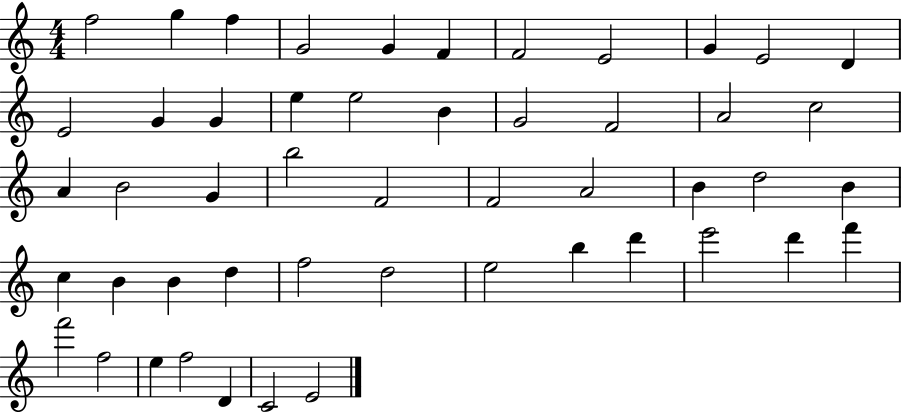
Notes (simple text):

F5/h G5/q F5/q G4/h G4/q F4/q F4/h E4/h G4/q E4/h D4/q E4/h G4/q G4/q E5/q E5/h B4/q G4/h F4/h A4/h C5/h A4/q B4/h G4/q B5/h F4/h F4/h A4/h B4/q D5/h B4/q C5/q B4/q B4/q D5/q F5/h D5/h E5/h B5/q D6/q E6/h D6/q F6/q F6/h F5/h E5/q F5/h D4/q C4/h E4/h